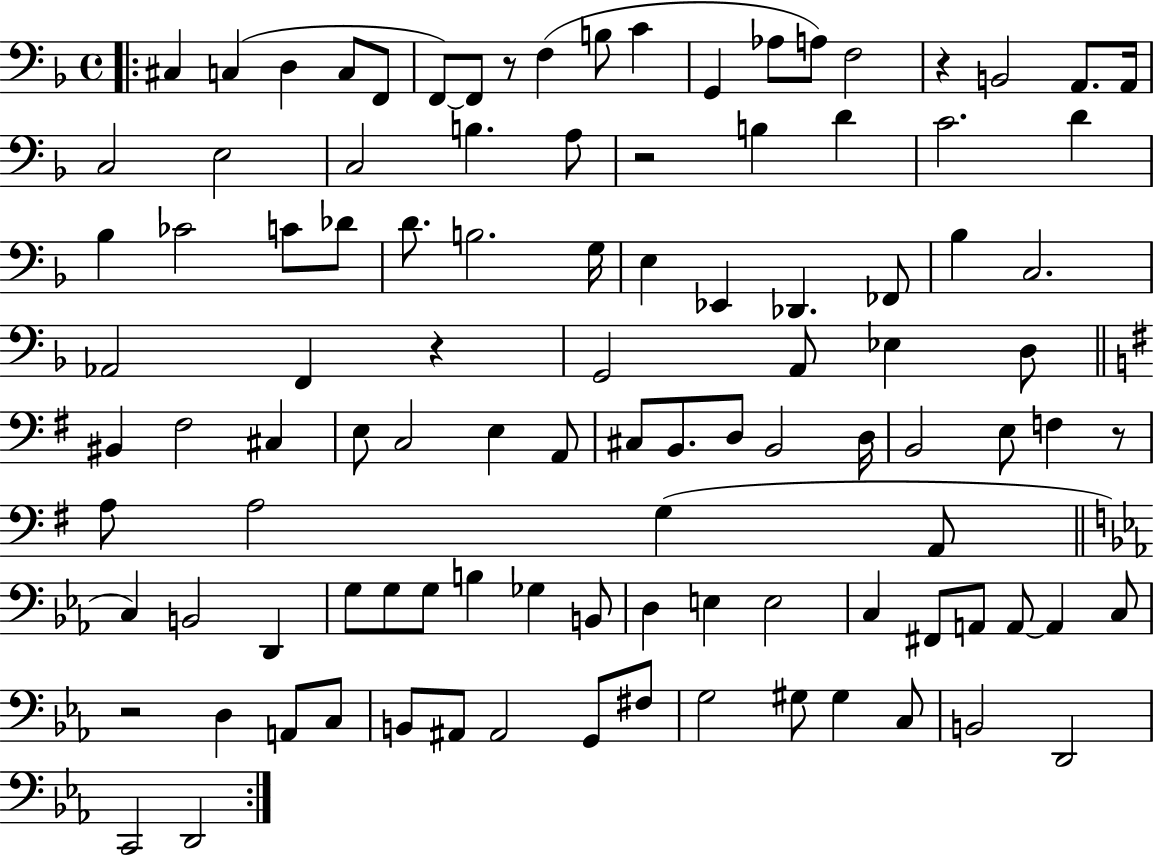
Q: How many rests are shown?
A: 6